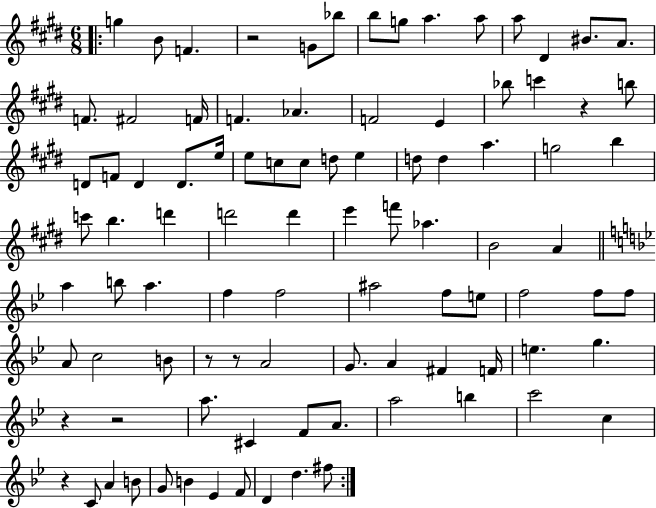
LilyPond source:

{
  \clef treble
  \numericTimeSignature
  \time 6/8
  \key e \major
  \repeat volta 2 { \bar ".|:" g''4 b'8 f'4. | r2 g'8 bes''8 | b''8 g''8 a''4. a''8 | a''8 dis'4 bis'8. a'8. | \break f'8. fis'2 f'16 | f'4. aes'4. | f'2 e'4 | bes''8 c'''4 r4 b''8 | \break d'8 f'8 d'4 d'8. e''16 | e''8 c''8 c''8 d''8 e''4 | d''8 d''4 a''4. | g''2 b''4 | \break c'''8 b''4. d'''4 | d'''2 d'''4 | e'''4 f'''8 aes''4. | b'2 a'4 | \break \bar "||" \break \key bes \major a''4 b''8 a''4. | f''4 f''2 | ais''2 f''8 e''8 | f''2 f''8 f''8 | \break a'8 c''2 b'8 | r8 r8 a'2 | g'8. a'4 fis'4 f'16 | e''4. g''4. | \break r4 r2 | a''8. cis'4 f'8 a'8. | a''2 b''4 | c'''2 c''4 | \break r4 c'8 a'4 b'8 | g'8 b'4 ees'4 f'8 | d'4 d''4. fis''8 | }
}